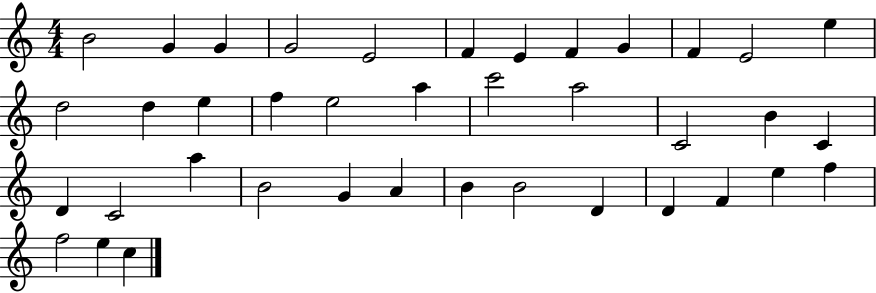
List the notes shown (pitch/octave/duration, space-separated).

B4/h G4/q G4/q G4/h E4/h F4/q E4/q F4/q G4/q F4/q E4/h E5/q D5/h D5/q E5/q F5/q E5/h A5/q C6/h A5/h C4/h B4/q C4/q D4/q C4/h A5/q B4/h G4/q A4/q B4/q B4/h D4/q D4/q F4/q E5/q F5/q F5/h E5/q C5/q